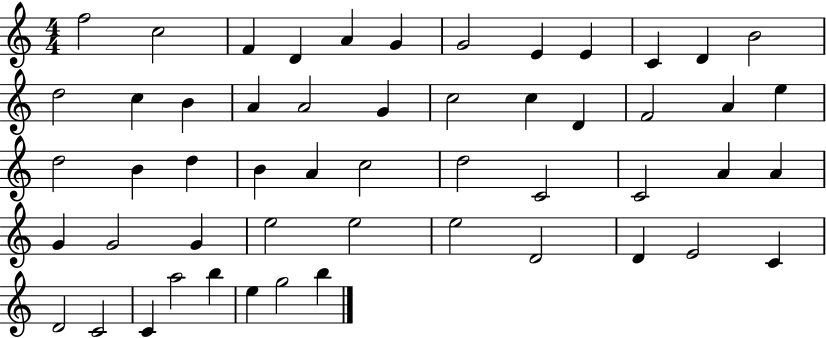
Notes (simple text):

F5/h C5/h F4/q D4/q A4/q G4/q G4/h E4/q E4/q C4/q D4/q B4/h D5/h C5/q B4/q A4/q A4/h G4/q C5/h C5/q D4/q F4/h A4/q E5/q D5/h B4/q D5/q B4/q A4/q C5/h D5/h C4/h C4/h A4/q A4/q G4/q G4/h G4/q E5/h E5/h E5/h D4/h D4/q E4/h C4/q D4/h C4/h C4/q A5/h B5/q E5/q G5/h B5/q